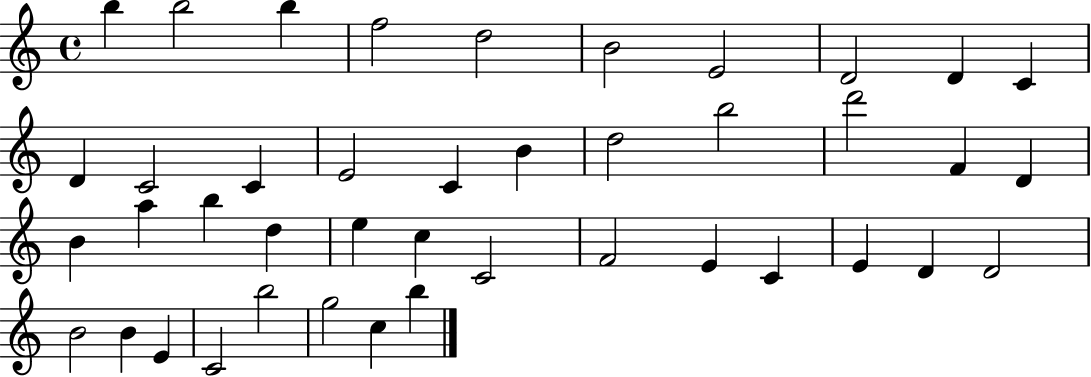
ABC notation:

X:1
T:
M:C
L:1/8
K:C
b2 b4 b2 | f4 d4 | B4 E4 | D4 D2 C2 |
D2 C4 C2 | E4 C2 B2 | d4 b4 | d'4 F2 D2 |
B2 a2 b2 d2 | e2 c2 C4 | F4 E2 C2 | E2 D2 D4 |
B4 B2 E2 | C4 b4 | g4 c2 b2 |]